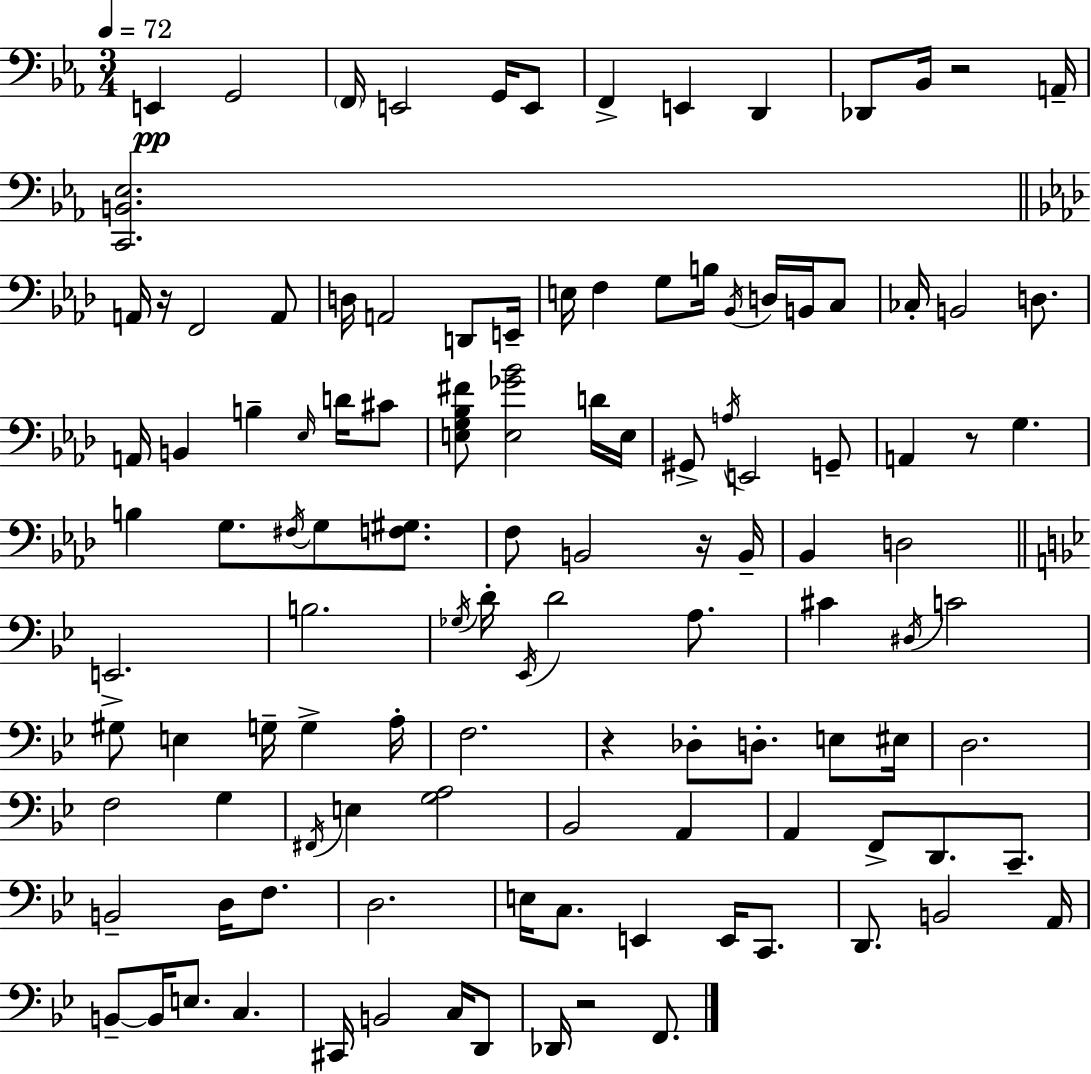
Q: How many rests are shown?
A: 6